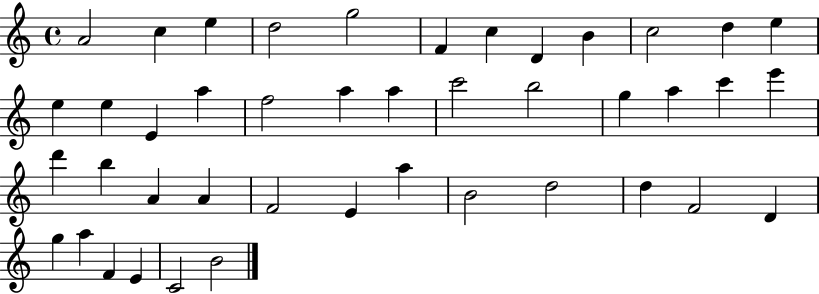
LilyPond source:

{
  \clef treble
  \time 4/4
  \defaultTimeSignature
  \key c \major
  a'2 c''4 e''4 | d''2 g''2 | f'4 c''4 d'4 b'4 | c''2 d''4 e''4 | \break e''4 e''4 e'4 a''4 | f''2 a''4 a''4 | c'''2 b''2 | g''4 a''4 c'''4 e'''4 | \break d'''4 b''4 a'4 a'4 | f'2 e'4 a''4 | b'2 d''2 | d''4 f'2 d'4 | \break g''4 a''4 f'4 e'4 | c'2 b'2 | \bar "|."
}